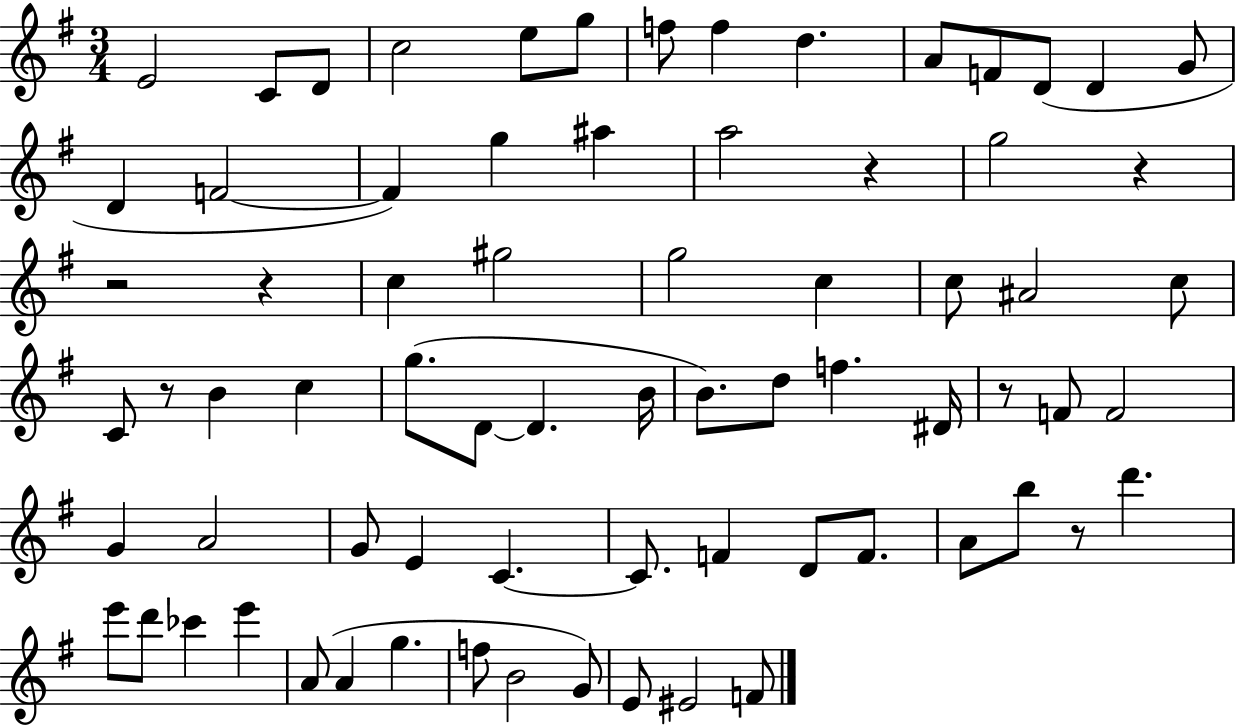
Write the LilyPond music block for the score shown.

{
  \clef treble
  \numericTimeSignature
  \time 3/4
  \key g \major
  e'2 c'8 d'8 | c''2 e''8 g''8 | f''8 f''4 d''4. | a'8 f'8 d'8( d'4 g'8 | \break d'4 f'2~ | f'4) g''4 ais''4 | a''2 r4 | g''2 r4 | \break r2 r4 | c''4 gis''2 | g''2 c''4 | c''8 ais'2 c''8 | \break c'8 r8 b'4 c''4 | g''8.( d'8~ d'4. b'16 | b'8.) d''8 f''4. dis'16 | r8 f'8 f'2 | \break g'4 a'2 | g'8 e'4 c'4.~ | c'8. f'4 d'8 f'8. | a'8 b''8 r8 d'''4. | \break e'''8 d'''8 ces'''4 e'''4 | a'8( a'4 g''4. | f''8 b'2 g'8) | e'8 eis'2 f'8 | \break \bar "|."
}